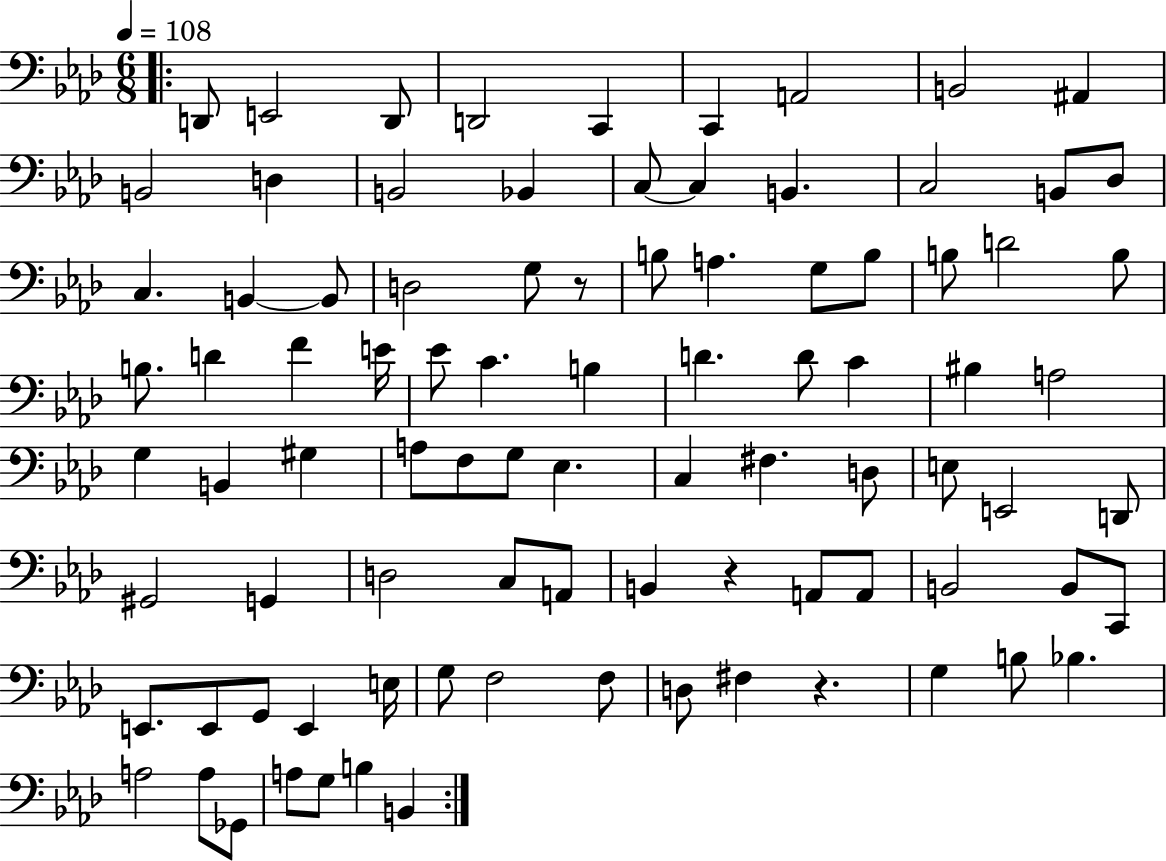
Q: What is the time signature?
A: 6/8